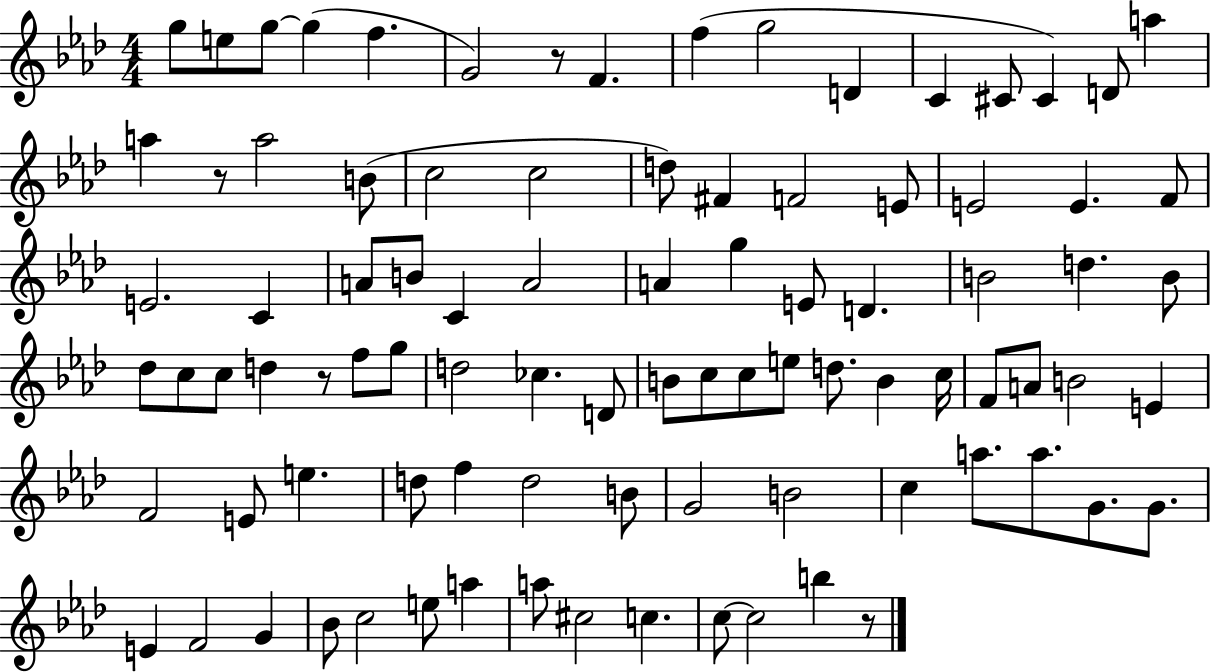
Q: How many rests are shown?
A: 4